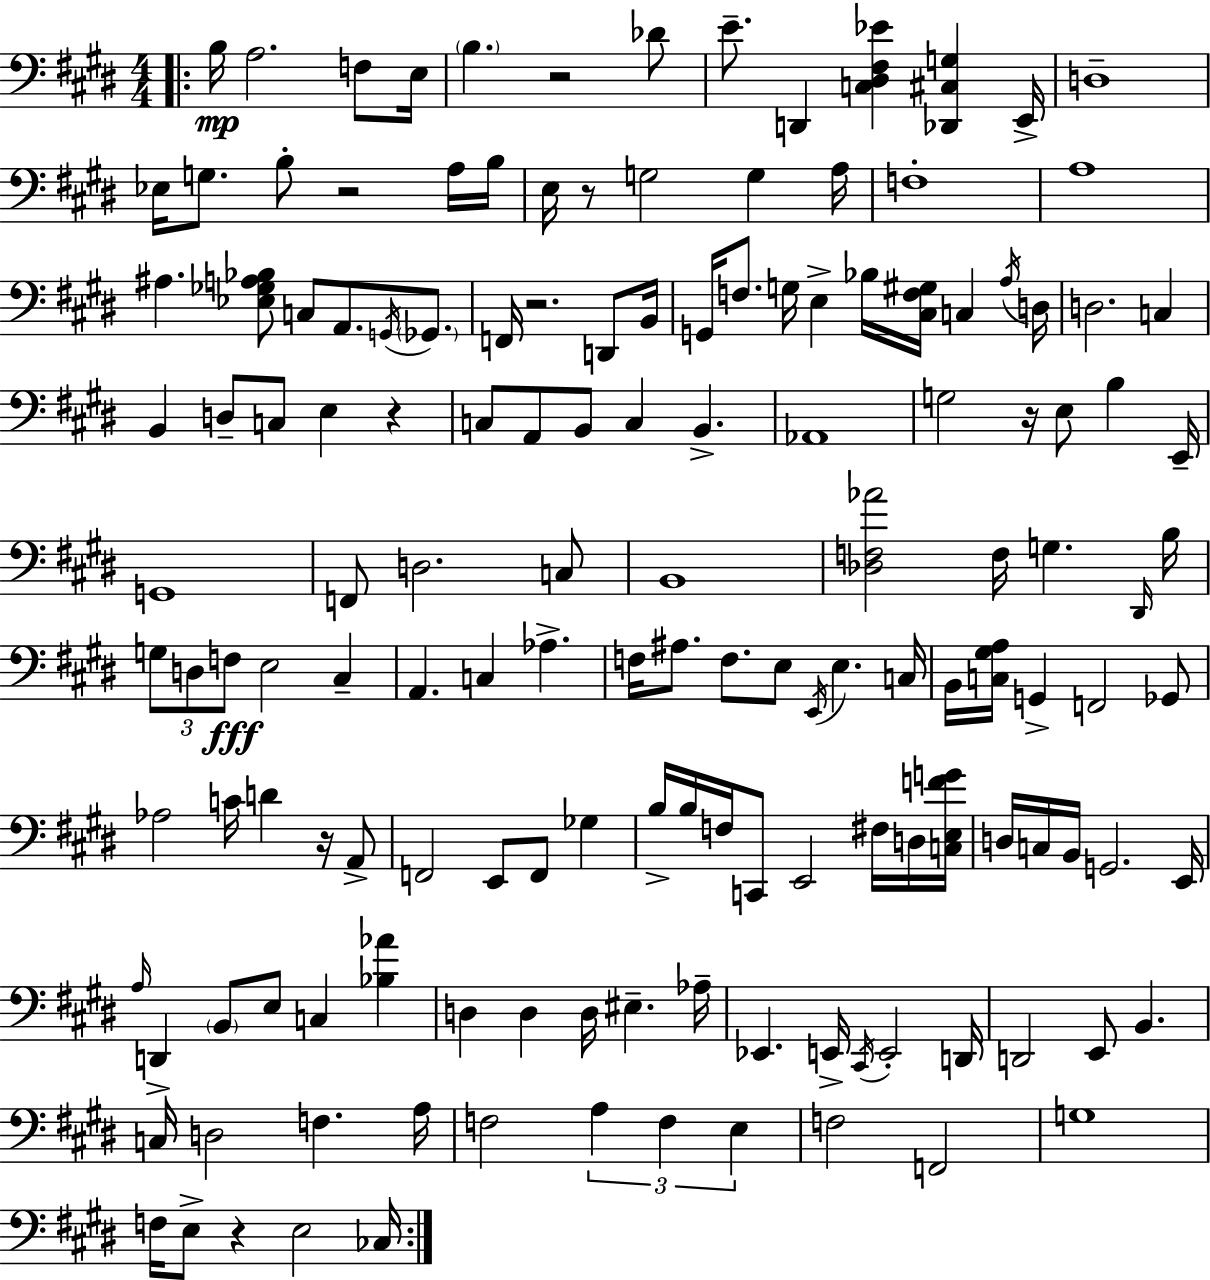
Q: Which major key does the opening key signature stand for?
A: E major